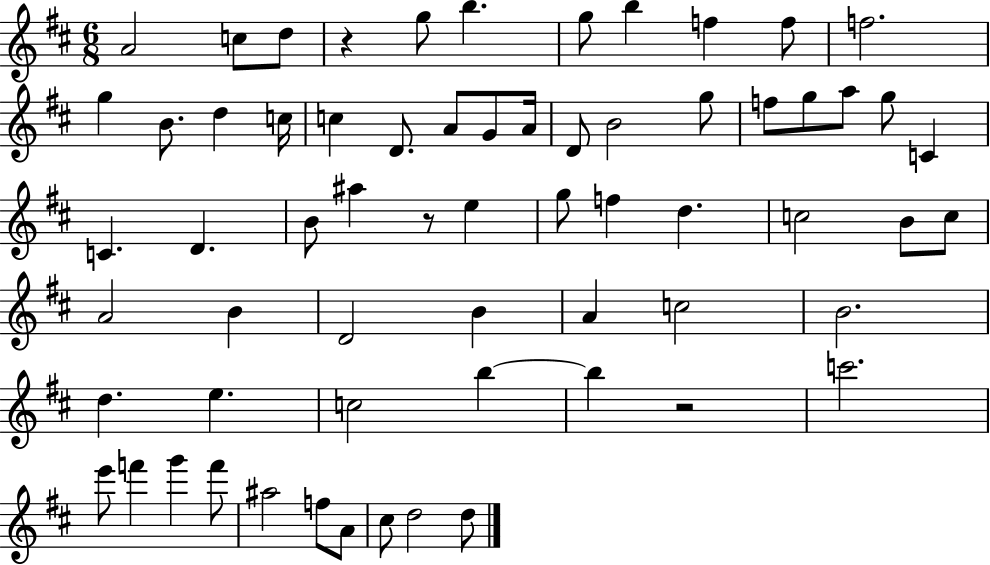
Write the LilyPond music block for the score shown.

{
  \clef treble
  \numericTimeSignature
  \time 6/8
  \key d \major
  a'2 c''8 d''8 | r4 g''8 b''4. | g''8 b''4 f''4 f''8 | f''2. | \break g''4 b'8. d''4 c''16 | c''4 d'8. a'8 g'8 a'16 | d'8 b'2 g''8 | f''8 g''8 a''8 g''8 c'4 | \break c'4. d'4. | b'8 ais''4 r8 e''4 | g''8 f''4 d''4. | c''2 b'8 c''8 | \break a'2 b'4 | d'2 b'4 | a'4 c''2 | b'2. | \break d''4. e''4. | c''2 b''4~ | b''4 r2 | c'''2. | \break e'''8 f'''4 g'''4 f'''8 | ais''2 f''8 a'8 | cis''8 d''2 d''8 | \bar "|."
}